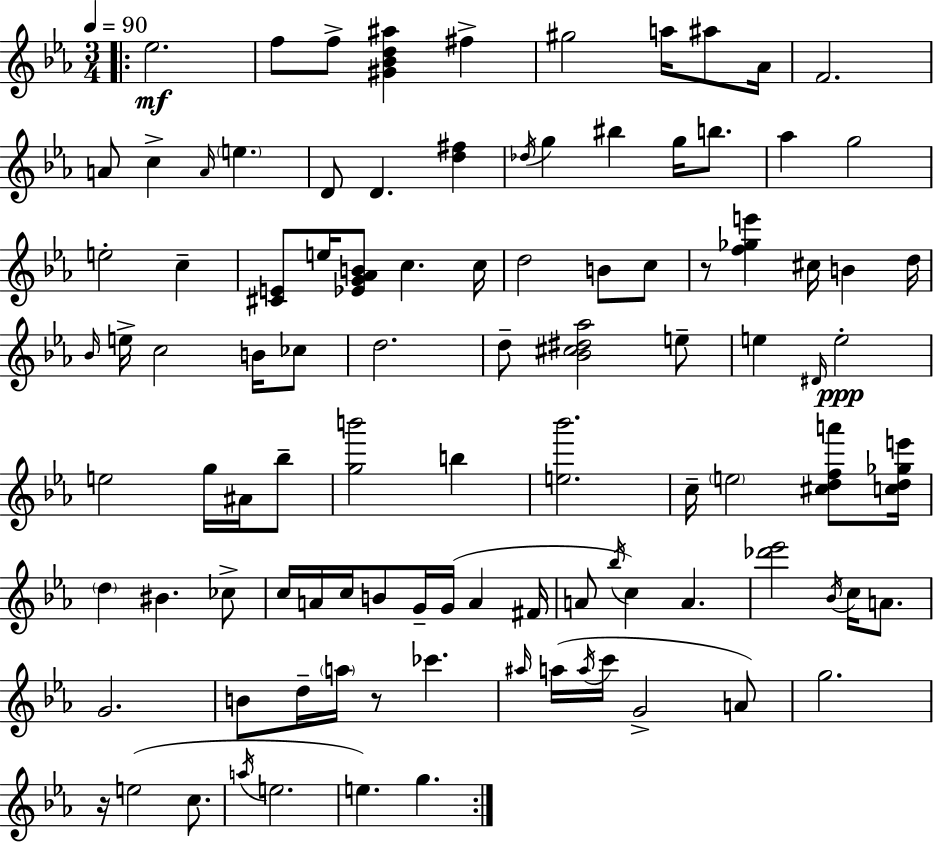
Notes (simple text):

Eb5/h. F5/e F5/e [G#4,Bb4,D5,A#5]/q F#5/q G#5/h A5/s A#5/e Ab4/s F4/h. A4/e C5/q {A4/s} E5/q. D4/e D4/q. [D5,F#5]/q {Db5/s} G5/q B#5/q G5/s B5/e. Ab5/q G5/h E5/h C5/q [C#4,E4]/e E5/s [Eb4,G4,Ab4,B4]/e C5/q. C5/s D5/h B4/e C5/e R/e [F5,Gb5,E6]/q C#5/s B4/q D5/s {Bb4/s} E5/s C5/h B4/s Cb5/e D5/h. D5/e [Bb4,C#5,D#5,Ab5]/h E5/e E5/q {D#4/s} E5/h E5/h G5/s A#4/s Bb5/e [G5,B6]/h B5/q [E5,Bb6]/h. C5/s E5/h [C#5,D5,F5,A6]/e [C5,D5,Gb5,E6]/s D5/q B#4/q. Cb5/e C5/s A4/s C5/s B4/e G4/s G4/s A4/q F#4/s A4/e {Bb5/s} C5/q A4/q. [Db6,Eb6]/h {Bb4/s} C5/s A4/e. G4/h. B4/e D5/s A5/s R/e Cb6/q. {A#5/s} A5/s {A5/s} C6/s G4/h A4/e G5/h. R/s E5/h C5/e. {A5/s} E5/h. E5/q. G5/q.